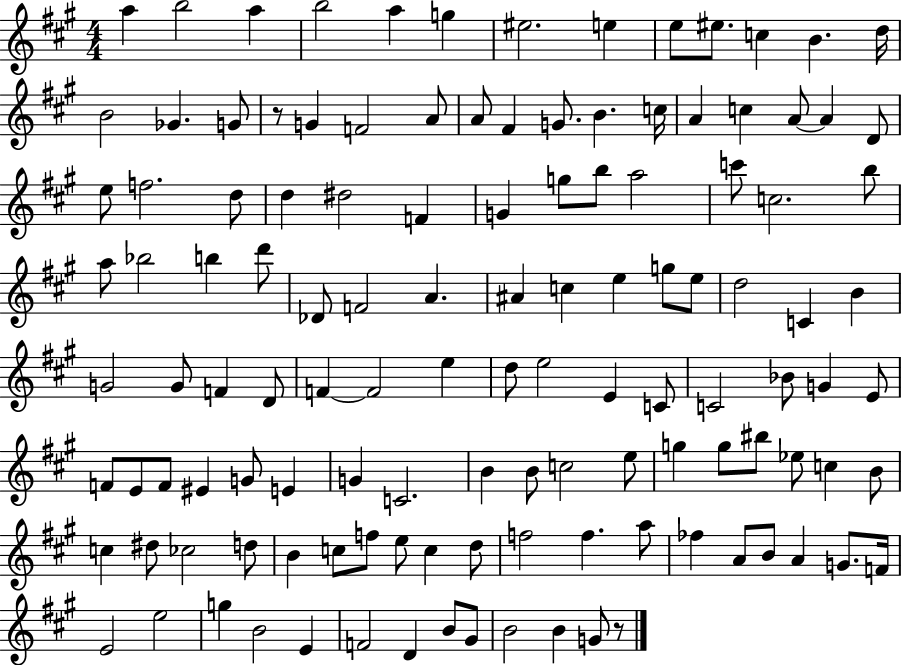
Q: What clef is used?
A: treble